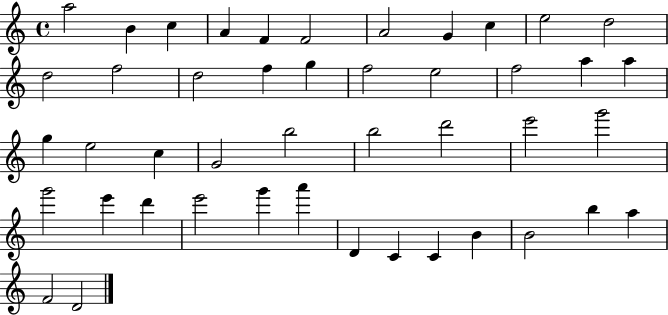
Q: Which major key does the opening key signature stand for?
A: C major